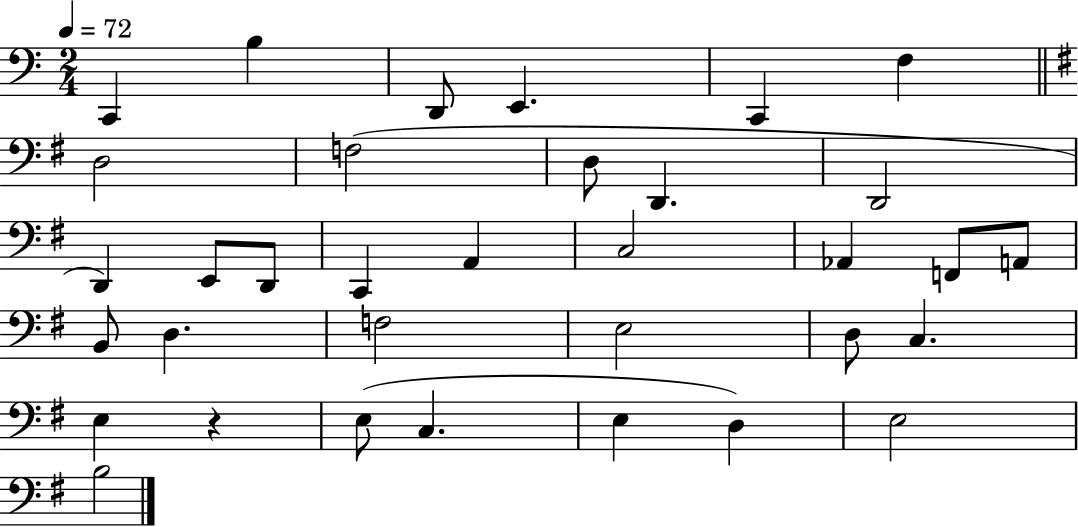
{
  \clef bass
  \numericTimeSignature
  \time 2/4
  \key c \major
  \tempo 4 = 72
  c,4 b4 | d,8 e,4. | c,4 f4 | \bar "||" \break \key g \major d2 | f2( | d8 d,4. | d,2 | \break d,4) e,8 d,8 | c,4 a,4 | c2 | aes,4 f,8 a,8 | \break b,8 d4. | f2 | e2 | d8 c4. | \break e4 r4 | e8( c4. | e4 d4) | e2 | \break b2 | \bar "|."
}